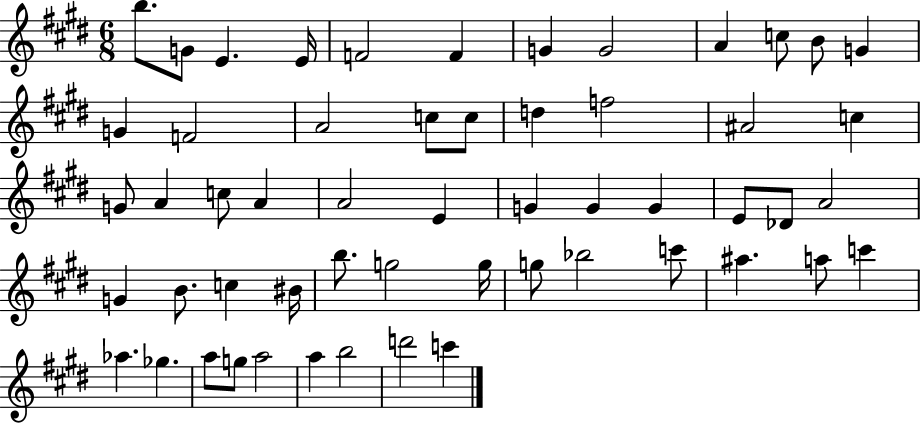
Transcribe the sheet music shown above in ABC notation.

X:1
T:
M:6/8
L:1/8
K:E
b3/2 =G E3 E/2 | =F4 =F2 | =G2 =G4 | A2 =c B =G2 |
=G2 =F4 | A4 =c =c | =d2 =f4 | ^A4 =c2 |
=G A2 =c A2 | A4 E2 | =G2 =G2 =G2 | E _D A4 |
=G2 B3/2 =c2 ^B/2 | b3/2 =g4 =g/2 | =g _b4 =c' | ^a3 =a =c'2 |
_a3 _g3 | a =g a4 | a2 b4 | =d'4 =c'2 |]